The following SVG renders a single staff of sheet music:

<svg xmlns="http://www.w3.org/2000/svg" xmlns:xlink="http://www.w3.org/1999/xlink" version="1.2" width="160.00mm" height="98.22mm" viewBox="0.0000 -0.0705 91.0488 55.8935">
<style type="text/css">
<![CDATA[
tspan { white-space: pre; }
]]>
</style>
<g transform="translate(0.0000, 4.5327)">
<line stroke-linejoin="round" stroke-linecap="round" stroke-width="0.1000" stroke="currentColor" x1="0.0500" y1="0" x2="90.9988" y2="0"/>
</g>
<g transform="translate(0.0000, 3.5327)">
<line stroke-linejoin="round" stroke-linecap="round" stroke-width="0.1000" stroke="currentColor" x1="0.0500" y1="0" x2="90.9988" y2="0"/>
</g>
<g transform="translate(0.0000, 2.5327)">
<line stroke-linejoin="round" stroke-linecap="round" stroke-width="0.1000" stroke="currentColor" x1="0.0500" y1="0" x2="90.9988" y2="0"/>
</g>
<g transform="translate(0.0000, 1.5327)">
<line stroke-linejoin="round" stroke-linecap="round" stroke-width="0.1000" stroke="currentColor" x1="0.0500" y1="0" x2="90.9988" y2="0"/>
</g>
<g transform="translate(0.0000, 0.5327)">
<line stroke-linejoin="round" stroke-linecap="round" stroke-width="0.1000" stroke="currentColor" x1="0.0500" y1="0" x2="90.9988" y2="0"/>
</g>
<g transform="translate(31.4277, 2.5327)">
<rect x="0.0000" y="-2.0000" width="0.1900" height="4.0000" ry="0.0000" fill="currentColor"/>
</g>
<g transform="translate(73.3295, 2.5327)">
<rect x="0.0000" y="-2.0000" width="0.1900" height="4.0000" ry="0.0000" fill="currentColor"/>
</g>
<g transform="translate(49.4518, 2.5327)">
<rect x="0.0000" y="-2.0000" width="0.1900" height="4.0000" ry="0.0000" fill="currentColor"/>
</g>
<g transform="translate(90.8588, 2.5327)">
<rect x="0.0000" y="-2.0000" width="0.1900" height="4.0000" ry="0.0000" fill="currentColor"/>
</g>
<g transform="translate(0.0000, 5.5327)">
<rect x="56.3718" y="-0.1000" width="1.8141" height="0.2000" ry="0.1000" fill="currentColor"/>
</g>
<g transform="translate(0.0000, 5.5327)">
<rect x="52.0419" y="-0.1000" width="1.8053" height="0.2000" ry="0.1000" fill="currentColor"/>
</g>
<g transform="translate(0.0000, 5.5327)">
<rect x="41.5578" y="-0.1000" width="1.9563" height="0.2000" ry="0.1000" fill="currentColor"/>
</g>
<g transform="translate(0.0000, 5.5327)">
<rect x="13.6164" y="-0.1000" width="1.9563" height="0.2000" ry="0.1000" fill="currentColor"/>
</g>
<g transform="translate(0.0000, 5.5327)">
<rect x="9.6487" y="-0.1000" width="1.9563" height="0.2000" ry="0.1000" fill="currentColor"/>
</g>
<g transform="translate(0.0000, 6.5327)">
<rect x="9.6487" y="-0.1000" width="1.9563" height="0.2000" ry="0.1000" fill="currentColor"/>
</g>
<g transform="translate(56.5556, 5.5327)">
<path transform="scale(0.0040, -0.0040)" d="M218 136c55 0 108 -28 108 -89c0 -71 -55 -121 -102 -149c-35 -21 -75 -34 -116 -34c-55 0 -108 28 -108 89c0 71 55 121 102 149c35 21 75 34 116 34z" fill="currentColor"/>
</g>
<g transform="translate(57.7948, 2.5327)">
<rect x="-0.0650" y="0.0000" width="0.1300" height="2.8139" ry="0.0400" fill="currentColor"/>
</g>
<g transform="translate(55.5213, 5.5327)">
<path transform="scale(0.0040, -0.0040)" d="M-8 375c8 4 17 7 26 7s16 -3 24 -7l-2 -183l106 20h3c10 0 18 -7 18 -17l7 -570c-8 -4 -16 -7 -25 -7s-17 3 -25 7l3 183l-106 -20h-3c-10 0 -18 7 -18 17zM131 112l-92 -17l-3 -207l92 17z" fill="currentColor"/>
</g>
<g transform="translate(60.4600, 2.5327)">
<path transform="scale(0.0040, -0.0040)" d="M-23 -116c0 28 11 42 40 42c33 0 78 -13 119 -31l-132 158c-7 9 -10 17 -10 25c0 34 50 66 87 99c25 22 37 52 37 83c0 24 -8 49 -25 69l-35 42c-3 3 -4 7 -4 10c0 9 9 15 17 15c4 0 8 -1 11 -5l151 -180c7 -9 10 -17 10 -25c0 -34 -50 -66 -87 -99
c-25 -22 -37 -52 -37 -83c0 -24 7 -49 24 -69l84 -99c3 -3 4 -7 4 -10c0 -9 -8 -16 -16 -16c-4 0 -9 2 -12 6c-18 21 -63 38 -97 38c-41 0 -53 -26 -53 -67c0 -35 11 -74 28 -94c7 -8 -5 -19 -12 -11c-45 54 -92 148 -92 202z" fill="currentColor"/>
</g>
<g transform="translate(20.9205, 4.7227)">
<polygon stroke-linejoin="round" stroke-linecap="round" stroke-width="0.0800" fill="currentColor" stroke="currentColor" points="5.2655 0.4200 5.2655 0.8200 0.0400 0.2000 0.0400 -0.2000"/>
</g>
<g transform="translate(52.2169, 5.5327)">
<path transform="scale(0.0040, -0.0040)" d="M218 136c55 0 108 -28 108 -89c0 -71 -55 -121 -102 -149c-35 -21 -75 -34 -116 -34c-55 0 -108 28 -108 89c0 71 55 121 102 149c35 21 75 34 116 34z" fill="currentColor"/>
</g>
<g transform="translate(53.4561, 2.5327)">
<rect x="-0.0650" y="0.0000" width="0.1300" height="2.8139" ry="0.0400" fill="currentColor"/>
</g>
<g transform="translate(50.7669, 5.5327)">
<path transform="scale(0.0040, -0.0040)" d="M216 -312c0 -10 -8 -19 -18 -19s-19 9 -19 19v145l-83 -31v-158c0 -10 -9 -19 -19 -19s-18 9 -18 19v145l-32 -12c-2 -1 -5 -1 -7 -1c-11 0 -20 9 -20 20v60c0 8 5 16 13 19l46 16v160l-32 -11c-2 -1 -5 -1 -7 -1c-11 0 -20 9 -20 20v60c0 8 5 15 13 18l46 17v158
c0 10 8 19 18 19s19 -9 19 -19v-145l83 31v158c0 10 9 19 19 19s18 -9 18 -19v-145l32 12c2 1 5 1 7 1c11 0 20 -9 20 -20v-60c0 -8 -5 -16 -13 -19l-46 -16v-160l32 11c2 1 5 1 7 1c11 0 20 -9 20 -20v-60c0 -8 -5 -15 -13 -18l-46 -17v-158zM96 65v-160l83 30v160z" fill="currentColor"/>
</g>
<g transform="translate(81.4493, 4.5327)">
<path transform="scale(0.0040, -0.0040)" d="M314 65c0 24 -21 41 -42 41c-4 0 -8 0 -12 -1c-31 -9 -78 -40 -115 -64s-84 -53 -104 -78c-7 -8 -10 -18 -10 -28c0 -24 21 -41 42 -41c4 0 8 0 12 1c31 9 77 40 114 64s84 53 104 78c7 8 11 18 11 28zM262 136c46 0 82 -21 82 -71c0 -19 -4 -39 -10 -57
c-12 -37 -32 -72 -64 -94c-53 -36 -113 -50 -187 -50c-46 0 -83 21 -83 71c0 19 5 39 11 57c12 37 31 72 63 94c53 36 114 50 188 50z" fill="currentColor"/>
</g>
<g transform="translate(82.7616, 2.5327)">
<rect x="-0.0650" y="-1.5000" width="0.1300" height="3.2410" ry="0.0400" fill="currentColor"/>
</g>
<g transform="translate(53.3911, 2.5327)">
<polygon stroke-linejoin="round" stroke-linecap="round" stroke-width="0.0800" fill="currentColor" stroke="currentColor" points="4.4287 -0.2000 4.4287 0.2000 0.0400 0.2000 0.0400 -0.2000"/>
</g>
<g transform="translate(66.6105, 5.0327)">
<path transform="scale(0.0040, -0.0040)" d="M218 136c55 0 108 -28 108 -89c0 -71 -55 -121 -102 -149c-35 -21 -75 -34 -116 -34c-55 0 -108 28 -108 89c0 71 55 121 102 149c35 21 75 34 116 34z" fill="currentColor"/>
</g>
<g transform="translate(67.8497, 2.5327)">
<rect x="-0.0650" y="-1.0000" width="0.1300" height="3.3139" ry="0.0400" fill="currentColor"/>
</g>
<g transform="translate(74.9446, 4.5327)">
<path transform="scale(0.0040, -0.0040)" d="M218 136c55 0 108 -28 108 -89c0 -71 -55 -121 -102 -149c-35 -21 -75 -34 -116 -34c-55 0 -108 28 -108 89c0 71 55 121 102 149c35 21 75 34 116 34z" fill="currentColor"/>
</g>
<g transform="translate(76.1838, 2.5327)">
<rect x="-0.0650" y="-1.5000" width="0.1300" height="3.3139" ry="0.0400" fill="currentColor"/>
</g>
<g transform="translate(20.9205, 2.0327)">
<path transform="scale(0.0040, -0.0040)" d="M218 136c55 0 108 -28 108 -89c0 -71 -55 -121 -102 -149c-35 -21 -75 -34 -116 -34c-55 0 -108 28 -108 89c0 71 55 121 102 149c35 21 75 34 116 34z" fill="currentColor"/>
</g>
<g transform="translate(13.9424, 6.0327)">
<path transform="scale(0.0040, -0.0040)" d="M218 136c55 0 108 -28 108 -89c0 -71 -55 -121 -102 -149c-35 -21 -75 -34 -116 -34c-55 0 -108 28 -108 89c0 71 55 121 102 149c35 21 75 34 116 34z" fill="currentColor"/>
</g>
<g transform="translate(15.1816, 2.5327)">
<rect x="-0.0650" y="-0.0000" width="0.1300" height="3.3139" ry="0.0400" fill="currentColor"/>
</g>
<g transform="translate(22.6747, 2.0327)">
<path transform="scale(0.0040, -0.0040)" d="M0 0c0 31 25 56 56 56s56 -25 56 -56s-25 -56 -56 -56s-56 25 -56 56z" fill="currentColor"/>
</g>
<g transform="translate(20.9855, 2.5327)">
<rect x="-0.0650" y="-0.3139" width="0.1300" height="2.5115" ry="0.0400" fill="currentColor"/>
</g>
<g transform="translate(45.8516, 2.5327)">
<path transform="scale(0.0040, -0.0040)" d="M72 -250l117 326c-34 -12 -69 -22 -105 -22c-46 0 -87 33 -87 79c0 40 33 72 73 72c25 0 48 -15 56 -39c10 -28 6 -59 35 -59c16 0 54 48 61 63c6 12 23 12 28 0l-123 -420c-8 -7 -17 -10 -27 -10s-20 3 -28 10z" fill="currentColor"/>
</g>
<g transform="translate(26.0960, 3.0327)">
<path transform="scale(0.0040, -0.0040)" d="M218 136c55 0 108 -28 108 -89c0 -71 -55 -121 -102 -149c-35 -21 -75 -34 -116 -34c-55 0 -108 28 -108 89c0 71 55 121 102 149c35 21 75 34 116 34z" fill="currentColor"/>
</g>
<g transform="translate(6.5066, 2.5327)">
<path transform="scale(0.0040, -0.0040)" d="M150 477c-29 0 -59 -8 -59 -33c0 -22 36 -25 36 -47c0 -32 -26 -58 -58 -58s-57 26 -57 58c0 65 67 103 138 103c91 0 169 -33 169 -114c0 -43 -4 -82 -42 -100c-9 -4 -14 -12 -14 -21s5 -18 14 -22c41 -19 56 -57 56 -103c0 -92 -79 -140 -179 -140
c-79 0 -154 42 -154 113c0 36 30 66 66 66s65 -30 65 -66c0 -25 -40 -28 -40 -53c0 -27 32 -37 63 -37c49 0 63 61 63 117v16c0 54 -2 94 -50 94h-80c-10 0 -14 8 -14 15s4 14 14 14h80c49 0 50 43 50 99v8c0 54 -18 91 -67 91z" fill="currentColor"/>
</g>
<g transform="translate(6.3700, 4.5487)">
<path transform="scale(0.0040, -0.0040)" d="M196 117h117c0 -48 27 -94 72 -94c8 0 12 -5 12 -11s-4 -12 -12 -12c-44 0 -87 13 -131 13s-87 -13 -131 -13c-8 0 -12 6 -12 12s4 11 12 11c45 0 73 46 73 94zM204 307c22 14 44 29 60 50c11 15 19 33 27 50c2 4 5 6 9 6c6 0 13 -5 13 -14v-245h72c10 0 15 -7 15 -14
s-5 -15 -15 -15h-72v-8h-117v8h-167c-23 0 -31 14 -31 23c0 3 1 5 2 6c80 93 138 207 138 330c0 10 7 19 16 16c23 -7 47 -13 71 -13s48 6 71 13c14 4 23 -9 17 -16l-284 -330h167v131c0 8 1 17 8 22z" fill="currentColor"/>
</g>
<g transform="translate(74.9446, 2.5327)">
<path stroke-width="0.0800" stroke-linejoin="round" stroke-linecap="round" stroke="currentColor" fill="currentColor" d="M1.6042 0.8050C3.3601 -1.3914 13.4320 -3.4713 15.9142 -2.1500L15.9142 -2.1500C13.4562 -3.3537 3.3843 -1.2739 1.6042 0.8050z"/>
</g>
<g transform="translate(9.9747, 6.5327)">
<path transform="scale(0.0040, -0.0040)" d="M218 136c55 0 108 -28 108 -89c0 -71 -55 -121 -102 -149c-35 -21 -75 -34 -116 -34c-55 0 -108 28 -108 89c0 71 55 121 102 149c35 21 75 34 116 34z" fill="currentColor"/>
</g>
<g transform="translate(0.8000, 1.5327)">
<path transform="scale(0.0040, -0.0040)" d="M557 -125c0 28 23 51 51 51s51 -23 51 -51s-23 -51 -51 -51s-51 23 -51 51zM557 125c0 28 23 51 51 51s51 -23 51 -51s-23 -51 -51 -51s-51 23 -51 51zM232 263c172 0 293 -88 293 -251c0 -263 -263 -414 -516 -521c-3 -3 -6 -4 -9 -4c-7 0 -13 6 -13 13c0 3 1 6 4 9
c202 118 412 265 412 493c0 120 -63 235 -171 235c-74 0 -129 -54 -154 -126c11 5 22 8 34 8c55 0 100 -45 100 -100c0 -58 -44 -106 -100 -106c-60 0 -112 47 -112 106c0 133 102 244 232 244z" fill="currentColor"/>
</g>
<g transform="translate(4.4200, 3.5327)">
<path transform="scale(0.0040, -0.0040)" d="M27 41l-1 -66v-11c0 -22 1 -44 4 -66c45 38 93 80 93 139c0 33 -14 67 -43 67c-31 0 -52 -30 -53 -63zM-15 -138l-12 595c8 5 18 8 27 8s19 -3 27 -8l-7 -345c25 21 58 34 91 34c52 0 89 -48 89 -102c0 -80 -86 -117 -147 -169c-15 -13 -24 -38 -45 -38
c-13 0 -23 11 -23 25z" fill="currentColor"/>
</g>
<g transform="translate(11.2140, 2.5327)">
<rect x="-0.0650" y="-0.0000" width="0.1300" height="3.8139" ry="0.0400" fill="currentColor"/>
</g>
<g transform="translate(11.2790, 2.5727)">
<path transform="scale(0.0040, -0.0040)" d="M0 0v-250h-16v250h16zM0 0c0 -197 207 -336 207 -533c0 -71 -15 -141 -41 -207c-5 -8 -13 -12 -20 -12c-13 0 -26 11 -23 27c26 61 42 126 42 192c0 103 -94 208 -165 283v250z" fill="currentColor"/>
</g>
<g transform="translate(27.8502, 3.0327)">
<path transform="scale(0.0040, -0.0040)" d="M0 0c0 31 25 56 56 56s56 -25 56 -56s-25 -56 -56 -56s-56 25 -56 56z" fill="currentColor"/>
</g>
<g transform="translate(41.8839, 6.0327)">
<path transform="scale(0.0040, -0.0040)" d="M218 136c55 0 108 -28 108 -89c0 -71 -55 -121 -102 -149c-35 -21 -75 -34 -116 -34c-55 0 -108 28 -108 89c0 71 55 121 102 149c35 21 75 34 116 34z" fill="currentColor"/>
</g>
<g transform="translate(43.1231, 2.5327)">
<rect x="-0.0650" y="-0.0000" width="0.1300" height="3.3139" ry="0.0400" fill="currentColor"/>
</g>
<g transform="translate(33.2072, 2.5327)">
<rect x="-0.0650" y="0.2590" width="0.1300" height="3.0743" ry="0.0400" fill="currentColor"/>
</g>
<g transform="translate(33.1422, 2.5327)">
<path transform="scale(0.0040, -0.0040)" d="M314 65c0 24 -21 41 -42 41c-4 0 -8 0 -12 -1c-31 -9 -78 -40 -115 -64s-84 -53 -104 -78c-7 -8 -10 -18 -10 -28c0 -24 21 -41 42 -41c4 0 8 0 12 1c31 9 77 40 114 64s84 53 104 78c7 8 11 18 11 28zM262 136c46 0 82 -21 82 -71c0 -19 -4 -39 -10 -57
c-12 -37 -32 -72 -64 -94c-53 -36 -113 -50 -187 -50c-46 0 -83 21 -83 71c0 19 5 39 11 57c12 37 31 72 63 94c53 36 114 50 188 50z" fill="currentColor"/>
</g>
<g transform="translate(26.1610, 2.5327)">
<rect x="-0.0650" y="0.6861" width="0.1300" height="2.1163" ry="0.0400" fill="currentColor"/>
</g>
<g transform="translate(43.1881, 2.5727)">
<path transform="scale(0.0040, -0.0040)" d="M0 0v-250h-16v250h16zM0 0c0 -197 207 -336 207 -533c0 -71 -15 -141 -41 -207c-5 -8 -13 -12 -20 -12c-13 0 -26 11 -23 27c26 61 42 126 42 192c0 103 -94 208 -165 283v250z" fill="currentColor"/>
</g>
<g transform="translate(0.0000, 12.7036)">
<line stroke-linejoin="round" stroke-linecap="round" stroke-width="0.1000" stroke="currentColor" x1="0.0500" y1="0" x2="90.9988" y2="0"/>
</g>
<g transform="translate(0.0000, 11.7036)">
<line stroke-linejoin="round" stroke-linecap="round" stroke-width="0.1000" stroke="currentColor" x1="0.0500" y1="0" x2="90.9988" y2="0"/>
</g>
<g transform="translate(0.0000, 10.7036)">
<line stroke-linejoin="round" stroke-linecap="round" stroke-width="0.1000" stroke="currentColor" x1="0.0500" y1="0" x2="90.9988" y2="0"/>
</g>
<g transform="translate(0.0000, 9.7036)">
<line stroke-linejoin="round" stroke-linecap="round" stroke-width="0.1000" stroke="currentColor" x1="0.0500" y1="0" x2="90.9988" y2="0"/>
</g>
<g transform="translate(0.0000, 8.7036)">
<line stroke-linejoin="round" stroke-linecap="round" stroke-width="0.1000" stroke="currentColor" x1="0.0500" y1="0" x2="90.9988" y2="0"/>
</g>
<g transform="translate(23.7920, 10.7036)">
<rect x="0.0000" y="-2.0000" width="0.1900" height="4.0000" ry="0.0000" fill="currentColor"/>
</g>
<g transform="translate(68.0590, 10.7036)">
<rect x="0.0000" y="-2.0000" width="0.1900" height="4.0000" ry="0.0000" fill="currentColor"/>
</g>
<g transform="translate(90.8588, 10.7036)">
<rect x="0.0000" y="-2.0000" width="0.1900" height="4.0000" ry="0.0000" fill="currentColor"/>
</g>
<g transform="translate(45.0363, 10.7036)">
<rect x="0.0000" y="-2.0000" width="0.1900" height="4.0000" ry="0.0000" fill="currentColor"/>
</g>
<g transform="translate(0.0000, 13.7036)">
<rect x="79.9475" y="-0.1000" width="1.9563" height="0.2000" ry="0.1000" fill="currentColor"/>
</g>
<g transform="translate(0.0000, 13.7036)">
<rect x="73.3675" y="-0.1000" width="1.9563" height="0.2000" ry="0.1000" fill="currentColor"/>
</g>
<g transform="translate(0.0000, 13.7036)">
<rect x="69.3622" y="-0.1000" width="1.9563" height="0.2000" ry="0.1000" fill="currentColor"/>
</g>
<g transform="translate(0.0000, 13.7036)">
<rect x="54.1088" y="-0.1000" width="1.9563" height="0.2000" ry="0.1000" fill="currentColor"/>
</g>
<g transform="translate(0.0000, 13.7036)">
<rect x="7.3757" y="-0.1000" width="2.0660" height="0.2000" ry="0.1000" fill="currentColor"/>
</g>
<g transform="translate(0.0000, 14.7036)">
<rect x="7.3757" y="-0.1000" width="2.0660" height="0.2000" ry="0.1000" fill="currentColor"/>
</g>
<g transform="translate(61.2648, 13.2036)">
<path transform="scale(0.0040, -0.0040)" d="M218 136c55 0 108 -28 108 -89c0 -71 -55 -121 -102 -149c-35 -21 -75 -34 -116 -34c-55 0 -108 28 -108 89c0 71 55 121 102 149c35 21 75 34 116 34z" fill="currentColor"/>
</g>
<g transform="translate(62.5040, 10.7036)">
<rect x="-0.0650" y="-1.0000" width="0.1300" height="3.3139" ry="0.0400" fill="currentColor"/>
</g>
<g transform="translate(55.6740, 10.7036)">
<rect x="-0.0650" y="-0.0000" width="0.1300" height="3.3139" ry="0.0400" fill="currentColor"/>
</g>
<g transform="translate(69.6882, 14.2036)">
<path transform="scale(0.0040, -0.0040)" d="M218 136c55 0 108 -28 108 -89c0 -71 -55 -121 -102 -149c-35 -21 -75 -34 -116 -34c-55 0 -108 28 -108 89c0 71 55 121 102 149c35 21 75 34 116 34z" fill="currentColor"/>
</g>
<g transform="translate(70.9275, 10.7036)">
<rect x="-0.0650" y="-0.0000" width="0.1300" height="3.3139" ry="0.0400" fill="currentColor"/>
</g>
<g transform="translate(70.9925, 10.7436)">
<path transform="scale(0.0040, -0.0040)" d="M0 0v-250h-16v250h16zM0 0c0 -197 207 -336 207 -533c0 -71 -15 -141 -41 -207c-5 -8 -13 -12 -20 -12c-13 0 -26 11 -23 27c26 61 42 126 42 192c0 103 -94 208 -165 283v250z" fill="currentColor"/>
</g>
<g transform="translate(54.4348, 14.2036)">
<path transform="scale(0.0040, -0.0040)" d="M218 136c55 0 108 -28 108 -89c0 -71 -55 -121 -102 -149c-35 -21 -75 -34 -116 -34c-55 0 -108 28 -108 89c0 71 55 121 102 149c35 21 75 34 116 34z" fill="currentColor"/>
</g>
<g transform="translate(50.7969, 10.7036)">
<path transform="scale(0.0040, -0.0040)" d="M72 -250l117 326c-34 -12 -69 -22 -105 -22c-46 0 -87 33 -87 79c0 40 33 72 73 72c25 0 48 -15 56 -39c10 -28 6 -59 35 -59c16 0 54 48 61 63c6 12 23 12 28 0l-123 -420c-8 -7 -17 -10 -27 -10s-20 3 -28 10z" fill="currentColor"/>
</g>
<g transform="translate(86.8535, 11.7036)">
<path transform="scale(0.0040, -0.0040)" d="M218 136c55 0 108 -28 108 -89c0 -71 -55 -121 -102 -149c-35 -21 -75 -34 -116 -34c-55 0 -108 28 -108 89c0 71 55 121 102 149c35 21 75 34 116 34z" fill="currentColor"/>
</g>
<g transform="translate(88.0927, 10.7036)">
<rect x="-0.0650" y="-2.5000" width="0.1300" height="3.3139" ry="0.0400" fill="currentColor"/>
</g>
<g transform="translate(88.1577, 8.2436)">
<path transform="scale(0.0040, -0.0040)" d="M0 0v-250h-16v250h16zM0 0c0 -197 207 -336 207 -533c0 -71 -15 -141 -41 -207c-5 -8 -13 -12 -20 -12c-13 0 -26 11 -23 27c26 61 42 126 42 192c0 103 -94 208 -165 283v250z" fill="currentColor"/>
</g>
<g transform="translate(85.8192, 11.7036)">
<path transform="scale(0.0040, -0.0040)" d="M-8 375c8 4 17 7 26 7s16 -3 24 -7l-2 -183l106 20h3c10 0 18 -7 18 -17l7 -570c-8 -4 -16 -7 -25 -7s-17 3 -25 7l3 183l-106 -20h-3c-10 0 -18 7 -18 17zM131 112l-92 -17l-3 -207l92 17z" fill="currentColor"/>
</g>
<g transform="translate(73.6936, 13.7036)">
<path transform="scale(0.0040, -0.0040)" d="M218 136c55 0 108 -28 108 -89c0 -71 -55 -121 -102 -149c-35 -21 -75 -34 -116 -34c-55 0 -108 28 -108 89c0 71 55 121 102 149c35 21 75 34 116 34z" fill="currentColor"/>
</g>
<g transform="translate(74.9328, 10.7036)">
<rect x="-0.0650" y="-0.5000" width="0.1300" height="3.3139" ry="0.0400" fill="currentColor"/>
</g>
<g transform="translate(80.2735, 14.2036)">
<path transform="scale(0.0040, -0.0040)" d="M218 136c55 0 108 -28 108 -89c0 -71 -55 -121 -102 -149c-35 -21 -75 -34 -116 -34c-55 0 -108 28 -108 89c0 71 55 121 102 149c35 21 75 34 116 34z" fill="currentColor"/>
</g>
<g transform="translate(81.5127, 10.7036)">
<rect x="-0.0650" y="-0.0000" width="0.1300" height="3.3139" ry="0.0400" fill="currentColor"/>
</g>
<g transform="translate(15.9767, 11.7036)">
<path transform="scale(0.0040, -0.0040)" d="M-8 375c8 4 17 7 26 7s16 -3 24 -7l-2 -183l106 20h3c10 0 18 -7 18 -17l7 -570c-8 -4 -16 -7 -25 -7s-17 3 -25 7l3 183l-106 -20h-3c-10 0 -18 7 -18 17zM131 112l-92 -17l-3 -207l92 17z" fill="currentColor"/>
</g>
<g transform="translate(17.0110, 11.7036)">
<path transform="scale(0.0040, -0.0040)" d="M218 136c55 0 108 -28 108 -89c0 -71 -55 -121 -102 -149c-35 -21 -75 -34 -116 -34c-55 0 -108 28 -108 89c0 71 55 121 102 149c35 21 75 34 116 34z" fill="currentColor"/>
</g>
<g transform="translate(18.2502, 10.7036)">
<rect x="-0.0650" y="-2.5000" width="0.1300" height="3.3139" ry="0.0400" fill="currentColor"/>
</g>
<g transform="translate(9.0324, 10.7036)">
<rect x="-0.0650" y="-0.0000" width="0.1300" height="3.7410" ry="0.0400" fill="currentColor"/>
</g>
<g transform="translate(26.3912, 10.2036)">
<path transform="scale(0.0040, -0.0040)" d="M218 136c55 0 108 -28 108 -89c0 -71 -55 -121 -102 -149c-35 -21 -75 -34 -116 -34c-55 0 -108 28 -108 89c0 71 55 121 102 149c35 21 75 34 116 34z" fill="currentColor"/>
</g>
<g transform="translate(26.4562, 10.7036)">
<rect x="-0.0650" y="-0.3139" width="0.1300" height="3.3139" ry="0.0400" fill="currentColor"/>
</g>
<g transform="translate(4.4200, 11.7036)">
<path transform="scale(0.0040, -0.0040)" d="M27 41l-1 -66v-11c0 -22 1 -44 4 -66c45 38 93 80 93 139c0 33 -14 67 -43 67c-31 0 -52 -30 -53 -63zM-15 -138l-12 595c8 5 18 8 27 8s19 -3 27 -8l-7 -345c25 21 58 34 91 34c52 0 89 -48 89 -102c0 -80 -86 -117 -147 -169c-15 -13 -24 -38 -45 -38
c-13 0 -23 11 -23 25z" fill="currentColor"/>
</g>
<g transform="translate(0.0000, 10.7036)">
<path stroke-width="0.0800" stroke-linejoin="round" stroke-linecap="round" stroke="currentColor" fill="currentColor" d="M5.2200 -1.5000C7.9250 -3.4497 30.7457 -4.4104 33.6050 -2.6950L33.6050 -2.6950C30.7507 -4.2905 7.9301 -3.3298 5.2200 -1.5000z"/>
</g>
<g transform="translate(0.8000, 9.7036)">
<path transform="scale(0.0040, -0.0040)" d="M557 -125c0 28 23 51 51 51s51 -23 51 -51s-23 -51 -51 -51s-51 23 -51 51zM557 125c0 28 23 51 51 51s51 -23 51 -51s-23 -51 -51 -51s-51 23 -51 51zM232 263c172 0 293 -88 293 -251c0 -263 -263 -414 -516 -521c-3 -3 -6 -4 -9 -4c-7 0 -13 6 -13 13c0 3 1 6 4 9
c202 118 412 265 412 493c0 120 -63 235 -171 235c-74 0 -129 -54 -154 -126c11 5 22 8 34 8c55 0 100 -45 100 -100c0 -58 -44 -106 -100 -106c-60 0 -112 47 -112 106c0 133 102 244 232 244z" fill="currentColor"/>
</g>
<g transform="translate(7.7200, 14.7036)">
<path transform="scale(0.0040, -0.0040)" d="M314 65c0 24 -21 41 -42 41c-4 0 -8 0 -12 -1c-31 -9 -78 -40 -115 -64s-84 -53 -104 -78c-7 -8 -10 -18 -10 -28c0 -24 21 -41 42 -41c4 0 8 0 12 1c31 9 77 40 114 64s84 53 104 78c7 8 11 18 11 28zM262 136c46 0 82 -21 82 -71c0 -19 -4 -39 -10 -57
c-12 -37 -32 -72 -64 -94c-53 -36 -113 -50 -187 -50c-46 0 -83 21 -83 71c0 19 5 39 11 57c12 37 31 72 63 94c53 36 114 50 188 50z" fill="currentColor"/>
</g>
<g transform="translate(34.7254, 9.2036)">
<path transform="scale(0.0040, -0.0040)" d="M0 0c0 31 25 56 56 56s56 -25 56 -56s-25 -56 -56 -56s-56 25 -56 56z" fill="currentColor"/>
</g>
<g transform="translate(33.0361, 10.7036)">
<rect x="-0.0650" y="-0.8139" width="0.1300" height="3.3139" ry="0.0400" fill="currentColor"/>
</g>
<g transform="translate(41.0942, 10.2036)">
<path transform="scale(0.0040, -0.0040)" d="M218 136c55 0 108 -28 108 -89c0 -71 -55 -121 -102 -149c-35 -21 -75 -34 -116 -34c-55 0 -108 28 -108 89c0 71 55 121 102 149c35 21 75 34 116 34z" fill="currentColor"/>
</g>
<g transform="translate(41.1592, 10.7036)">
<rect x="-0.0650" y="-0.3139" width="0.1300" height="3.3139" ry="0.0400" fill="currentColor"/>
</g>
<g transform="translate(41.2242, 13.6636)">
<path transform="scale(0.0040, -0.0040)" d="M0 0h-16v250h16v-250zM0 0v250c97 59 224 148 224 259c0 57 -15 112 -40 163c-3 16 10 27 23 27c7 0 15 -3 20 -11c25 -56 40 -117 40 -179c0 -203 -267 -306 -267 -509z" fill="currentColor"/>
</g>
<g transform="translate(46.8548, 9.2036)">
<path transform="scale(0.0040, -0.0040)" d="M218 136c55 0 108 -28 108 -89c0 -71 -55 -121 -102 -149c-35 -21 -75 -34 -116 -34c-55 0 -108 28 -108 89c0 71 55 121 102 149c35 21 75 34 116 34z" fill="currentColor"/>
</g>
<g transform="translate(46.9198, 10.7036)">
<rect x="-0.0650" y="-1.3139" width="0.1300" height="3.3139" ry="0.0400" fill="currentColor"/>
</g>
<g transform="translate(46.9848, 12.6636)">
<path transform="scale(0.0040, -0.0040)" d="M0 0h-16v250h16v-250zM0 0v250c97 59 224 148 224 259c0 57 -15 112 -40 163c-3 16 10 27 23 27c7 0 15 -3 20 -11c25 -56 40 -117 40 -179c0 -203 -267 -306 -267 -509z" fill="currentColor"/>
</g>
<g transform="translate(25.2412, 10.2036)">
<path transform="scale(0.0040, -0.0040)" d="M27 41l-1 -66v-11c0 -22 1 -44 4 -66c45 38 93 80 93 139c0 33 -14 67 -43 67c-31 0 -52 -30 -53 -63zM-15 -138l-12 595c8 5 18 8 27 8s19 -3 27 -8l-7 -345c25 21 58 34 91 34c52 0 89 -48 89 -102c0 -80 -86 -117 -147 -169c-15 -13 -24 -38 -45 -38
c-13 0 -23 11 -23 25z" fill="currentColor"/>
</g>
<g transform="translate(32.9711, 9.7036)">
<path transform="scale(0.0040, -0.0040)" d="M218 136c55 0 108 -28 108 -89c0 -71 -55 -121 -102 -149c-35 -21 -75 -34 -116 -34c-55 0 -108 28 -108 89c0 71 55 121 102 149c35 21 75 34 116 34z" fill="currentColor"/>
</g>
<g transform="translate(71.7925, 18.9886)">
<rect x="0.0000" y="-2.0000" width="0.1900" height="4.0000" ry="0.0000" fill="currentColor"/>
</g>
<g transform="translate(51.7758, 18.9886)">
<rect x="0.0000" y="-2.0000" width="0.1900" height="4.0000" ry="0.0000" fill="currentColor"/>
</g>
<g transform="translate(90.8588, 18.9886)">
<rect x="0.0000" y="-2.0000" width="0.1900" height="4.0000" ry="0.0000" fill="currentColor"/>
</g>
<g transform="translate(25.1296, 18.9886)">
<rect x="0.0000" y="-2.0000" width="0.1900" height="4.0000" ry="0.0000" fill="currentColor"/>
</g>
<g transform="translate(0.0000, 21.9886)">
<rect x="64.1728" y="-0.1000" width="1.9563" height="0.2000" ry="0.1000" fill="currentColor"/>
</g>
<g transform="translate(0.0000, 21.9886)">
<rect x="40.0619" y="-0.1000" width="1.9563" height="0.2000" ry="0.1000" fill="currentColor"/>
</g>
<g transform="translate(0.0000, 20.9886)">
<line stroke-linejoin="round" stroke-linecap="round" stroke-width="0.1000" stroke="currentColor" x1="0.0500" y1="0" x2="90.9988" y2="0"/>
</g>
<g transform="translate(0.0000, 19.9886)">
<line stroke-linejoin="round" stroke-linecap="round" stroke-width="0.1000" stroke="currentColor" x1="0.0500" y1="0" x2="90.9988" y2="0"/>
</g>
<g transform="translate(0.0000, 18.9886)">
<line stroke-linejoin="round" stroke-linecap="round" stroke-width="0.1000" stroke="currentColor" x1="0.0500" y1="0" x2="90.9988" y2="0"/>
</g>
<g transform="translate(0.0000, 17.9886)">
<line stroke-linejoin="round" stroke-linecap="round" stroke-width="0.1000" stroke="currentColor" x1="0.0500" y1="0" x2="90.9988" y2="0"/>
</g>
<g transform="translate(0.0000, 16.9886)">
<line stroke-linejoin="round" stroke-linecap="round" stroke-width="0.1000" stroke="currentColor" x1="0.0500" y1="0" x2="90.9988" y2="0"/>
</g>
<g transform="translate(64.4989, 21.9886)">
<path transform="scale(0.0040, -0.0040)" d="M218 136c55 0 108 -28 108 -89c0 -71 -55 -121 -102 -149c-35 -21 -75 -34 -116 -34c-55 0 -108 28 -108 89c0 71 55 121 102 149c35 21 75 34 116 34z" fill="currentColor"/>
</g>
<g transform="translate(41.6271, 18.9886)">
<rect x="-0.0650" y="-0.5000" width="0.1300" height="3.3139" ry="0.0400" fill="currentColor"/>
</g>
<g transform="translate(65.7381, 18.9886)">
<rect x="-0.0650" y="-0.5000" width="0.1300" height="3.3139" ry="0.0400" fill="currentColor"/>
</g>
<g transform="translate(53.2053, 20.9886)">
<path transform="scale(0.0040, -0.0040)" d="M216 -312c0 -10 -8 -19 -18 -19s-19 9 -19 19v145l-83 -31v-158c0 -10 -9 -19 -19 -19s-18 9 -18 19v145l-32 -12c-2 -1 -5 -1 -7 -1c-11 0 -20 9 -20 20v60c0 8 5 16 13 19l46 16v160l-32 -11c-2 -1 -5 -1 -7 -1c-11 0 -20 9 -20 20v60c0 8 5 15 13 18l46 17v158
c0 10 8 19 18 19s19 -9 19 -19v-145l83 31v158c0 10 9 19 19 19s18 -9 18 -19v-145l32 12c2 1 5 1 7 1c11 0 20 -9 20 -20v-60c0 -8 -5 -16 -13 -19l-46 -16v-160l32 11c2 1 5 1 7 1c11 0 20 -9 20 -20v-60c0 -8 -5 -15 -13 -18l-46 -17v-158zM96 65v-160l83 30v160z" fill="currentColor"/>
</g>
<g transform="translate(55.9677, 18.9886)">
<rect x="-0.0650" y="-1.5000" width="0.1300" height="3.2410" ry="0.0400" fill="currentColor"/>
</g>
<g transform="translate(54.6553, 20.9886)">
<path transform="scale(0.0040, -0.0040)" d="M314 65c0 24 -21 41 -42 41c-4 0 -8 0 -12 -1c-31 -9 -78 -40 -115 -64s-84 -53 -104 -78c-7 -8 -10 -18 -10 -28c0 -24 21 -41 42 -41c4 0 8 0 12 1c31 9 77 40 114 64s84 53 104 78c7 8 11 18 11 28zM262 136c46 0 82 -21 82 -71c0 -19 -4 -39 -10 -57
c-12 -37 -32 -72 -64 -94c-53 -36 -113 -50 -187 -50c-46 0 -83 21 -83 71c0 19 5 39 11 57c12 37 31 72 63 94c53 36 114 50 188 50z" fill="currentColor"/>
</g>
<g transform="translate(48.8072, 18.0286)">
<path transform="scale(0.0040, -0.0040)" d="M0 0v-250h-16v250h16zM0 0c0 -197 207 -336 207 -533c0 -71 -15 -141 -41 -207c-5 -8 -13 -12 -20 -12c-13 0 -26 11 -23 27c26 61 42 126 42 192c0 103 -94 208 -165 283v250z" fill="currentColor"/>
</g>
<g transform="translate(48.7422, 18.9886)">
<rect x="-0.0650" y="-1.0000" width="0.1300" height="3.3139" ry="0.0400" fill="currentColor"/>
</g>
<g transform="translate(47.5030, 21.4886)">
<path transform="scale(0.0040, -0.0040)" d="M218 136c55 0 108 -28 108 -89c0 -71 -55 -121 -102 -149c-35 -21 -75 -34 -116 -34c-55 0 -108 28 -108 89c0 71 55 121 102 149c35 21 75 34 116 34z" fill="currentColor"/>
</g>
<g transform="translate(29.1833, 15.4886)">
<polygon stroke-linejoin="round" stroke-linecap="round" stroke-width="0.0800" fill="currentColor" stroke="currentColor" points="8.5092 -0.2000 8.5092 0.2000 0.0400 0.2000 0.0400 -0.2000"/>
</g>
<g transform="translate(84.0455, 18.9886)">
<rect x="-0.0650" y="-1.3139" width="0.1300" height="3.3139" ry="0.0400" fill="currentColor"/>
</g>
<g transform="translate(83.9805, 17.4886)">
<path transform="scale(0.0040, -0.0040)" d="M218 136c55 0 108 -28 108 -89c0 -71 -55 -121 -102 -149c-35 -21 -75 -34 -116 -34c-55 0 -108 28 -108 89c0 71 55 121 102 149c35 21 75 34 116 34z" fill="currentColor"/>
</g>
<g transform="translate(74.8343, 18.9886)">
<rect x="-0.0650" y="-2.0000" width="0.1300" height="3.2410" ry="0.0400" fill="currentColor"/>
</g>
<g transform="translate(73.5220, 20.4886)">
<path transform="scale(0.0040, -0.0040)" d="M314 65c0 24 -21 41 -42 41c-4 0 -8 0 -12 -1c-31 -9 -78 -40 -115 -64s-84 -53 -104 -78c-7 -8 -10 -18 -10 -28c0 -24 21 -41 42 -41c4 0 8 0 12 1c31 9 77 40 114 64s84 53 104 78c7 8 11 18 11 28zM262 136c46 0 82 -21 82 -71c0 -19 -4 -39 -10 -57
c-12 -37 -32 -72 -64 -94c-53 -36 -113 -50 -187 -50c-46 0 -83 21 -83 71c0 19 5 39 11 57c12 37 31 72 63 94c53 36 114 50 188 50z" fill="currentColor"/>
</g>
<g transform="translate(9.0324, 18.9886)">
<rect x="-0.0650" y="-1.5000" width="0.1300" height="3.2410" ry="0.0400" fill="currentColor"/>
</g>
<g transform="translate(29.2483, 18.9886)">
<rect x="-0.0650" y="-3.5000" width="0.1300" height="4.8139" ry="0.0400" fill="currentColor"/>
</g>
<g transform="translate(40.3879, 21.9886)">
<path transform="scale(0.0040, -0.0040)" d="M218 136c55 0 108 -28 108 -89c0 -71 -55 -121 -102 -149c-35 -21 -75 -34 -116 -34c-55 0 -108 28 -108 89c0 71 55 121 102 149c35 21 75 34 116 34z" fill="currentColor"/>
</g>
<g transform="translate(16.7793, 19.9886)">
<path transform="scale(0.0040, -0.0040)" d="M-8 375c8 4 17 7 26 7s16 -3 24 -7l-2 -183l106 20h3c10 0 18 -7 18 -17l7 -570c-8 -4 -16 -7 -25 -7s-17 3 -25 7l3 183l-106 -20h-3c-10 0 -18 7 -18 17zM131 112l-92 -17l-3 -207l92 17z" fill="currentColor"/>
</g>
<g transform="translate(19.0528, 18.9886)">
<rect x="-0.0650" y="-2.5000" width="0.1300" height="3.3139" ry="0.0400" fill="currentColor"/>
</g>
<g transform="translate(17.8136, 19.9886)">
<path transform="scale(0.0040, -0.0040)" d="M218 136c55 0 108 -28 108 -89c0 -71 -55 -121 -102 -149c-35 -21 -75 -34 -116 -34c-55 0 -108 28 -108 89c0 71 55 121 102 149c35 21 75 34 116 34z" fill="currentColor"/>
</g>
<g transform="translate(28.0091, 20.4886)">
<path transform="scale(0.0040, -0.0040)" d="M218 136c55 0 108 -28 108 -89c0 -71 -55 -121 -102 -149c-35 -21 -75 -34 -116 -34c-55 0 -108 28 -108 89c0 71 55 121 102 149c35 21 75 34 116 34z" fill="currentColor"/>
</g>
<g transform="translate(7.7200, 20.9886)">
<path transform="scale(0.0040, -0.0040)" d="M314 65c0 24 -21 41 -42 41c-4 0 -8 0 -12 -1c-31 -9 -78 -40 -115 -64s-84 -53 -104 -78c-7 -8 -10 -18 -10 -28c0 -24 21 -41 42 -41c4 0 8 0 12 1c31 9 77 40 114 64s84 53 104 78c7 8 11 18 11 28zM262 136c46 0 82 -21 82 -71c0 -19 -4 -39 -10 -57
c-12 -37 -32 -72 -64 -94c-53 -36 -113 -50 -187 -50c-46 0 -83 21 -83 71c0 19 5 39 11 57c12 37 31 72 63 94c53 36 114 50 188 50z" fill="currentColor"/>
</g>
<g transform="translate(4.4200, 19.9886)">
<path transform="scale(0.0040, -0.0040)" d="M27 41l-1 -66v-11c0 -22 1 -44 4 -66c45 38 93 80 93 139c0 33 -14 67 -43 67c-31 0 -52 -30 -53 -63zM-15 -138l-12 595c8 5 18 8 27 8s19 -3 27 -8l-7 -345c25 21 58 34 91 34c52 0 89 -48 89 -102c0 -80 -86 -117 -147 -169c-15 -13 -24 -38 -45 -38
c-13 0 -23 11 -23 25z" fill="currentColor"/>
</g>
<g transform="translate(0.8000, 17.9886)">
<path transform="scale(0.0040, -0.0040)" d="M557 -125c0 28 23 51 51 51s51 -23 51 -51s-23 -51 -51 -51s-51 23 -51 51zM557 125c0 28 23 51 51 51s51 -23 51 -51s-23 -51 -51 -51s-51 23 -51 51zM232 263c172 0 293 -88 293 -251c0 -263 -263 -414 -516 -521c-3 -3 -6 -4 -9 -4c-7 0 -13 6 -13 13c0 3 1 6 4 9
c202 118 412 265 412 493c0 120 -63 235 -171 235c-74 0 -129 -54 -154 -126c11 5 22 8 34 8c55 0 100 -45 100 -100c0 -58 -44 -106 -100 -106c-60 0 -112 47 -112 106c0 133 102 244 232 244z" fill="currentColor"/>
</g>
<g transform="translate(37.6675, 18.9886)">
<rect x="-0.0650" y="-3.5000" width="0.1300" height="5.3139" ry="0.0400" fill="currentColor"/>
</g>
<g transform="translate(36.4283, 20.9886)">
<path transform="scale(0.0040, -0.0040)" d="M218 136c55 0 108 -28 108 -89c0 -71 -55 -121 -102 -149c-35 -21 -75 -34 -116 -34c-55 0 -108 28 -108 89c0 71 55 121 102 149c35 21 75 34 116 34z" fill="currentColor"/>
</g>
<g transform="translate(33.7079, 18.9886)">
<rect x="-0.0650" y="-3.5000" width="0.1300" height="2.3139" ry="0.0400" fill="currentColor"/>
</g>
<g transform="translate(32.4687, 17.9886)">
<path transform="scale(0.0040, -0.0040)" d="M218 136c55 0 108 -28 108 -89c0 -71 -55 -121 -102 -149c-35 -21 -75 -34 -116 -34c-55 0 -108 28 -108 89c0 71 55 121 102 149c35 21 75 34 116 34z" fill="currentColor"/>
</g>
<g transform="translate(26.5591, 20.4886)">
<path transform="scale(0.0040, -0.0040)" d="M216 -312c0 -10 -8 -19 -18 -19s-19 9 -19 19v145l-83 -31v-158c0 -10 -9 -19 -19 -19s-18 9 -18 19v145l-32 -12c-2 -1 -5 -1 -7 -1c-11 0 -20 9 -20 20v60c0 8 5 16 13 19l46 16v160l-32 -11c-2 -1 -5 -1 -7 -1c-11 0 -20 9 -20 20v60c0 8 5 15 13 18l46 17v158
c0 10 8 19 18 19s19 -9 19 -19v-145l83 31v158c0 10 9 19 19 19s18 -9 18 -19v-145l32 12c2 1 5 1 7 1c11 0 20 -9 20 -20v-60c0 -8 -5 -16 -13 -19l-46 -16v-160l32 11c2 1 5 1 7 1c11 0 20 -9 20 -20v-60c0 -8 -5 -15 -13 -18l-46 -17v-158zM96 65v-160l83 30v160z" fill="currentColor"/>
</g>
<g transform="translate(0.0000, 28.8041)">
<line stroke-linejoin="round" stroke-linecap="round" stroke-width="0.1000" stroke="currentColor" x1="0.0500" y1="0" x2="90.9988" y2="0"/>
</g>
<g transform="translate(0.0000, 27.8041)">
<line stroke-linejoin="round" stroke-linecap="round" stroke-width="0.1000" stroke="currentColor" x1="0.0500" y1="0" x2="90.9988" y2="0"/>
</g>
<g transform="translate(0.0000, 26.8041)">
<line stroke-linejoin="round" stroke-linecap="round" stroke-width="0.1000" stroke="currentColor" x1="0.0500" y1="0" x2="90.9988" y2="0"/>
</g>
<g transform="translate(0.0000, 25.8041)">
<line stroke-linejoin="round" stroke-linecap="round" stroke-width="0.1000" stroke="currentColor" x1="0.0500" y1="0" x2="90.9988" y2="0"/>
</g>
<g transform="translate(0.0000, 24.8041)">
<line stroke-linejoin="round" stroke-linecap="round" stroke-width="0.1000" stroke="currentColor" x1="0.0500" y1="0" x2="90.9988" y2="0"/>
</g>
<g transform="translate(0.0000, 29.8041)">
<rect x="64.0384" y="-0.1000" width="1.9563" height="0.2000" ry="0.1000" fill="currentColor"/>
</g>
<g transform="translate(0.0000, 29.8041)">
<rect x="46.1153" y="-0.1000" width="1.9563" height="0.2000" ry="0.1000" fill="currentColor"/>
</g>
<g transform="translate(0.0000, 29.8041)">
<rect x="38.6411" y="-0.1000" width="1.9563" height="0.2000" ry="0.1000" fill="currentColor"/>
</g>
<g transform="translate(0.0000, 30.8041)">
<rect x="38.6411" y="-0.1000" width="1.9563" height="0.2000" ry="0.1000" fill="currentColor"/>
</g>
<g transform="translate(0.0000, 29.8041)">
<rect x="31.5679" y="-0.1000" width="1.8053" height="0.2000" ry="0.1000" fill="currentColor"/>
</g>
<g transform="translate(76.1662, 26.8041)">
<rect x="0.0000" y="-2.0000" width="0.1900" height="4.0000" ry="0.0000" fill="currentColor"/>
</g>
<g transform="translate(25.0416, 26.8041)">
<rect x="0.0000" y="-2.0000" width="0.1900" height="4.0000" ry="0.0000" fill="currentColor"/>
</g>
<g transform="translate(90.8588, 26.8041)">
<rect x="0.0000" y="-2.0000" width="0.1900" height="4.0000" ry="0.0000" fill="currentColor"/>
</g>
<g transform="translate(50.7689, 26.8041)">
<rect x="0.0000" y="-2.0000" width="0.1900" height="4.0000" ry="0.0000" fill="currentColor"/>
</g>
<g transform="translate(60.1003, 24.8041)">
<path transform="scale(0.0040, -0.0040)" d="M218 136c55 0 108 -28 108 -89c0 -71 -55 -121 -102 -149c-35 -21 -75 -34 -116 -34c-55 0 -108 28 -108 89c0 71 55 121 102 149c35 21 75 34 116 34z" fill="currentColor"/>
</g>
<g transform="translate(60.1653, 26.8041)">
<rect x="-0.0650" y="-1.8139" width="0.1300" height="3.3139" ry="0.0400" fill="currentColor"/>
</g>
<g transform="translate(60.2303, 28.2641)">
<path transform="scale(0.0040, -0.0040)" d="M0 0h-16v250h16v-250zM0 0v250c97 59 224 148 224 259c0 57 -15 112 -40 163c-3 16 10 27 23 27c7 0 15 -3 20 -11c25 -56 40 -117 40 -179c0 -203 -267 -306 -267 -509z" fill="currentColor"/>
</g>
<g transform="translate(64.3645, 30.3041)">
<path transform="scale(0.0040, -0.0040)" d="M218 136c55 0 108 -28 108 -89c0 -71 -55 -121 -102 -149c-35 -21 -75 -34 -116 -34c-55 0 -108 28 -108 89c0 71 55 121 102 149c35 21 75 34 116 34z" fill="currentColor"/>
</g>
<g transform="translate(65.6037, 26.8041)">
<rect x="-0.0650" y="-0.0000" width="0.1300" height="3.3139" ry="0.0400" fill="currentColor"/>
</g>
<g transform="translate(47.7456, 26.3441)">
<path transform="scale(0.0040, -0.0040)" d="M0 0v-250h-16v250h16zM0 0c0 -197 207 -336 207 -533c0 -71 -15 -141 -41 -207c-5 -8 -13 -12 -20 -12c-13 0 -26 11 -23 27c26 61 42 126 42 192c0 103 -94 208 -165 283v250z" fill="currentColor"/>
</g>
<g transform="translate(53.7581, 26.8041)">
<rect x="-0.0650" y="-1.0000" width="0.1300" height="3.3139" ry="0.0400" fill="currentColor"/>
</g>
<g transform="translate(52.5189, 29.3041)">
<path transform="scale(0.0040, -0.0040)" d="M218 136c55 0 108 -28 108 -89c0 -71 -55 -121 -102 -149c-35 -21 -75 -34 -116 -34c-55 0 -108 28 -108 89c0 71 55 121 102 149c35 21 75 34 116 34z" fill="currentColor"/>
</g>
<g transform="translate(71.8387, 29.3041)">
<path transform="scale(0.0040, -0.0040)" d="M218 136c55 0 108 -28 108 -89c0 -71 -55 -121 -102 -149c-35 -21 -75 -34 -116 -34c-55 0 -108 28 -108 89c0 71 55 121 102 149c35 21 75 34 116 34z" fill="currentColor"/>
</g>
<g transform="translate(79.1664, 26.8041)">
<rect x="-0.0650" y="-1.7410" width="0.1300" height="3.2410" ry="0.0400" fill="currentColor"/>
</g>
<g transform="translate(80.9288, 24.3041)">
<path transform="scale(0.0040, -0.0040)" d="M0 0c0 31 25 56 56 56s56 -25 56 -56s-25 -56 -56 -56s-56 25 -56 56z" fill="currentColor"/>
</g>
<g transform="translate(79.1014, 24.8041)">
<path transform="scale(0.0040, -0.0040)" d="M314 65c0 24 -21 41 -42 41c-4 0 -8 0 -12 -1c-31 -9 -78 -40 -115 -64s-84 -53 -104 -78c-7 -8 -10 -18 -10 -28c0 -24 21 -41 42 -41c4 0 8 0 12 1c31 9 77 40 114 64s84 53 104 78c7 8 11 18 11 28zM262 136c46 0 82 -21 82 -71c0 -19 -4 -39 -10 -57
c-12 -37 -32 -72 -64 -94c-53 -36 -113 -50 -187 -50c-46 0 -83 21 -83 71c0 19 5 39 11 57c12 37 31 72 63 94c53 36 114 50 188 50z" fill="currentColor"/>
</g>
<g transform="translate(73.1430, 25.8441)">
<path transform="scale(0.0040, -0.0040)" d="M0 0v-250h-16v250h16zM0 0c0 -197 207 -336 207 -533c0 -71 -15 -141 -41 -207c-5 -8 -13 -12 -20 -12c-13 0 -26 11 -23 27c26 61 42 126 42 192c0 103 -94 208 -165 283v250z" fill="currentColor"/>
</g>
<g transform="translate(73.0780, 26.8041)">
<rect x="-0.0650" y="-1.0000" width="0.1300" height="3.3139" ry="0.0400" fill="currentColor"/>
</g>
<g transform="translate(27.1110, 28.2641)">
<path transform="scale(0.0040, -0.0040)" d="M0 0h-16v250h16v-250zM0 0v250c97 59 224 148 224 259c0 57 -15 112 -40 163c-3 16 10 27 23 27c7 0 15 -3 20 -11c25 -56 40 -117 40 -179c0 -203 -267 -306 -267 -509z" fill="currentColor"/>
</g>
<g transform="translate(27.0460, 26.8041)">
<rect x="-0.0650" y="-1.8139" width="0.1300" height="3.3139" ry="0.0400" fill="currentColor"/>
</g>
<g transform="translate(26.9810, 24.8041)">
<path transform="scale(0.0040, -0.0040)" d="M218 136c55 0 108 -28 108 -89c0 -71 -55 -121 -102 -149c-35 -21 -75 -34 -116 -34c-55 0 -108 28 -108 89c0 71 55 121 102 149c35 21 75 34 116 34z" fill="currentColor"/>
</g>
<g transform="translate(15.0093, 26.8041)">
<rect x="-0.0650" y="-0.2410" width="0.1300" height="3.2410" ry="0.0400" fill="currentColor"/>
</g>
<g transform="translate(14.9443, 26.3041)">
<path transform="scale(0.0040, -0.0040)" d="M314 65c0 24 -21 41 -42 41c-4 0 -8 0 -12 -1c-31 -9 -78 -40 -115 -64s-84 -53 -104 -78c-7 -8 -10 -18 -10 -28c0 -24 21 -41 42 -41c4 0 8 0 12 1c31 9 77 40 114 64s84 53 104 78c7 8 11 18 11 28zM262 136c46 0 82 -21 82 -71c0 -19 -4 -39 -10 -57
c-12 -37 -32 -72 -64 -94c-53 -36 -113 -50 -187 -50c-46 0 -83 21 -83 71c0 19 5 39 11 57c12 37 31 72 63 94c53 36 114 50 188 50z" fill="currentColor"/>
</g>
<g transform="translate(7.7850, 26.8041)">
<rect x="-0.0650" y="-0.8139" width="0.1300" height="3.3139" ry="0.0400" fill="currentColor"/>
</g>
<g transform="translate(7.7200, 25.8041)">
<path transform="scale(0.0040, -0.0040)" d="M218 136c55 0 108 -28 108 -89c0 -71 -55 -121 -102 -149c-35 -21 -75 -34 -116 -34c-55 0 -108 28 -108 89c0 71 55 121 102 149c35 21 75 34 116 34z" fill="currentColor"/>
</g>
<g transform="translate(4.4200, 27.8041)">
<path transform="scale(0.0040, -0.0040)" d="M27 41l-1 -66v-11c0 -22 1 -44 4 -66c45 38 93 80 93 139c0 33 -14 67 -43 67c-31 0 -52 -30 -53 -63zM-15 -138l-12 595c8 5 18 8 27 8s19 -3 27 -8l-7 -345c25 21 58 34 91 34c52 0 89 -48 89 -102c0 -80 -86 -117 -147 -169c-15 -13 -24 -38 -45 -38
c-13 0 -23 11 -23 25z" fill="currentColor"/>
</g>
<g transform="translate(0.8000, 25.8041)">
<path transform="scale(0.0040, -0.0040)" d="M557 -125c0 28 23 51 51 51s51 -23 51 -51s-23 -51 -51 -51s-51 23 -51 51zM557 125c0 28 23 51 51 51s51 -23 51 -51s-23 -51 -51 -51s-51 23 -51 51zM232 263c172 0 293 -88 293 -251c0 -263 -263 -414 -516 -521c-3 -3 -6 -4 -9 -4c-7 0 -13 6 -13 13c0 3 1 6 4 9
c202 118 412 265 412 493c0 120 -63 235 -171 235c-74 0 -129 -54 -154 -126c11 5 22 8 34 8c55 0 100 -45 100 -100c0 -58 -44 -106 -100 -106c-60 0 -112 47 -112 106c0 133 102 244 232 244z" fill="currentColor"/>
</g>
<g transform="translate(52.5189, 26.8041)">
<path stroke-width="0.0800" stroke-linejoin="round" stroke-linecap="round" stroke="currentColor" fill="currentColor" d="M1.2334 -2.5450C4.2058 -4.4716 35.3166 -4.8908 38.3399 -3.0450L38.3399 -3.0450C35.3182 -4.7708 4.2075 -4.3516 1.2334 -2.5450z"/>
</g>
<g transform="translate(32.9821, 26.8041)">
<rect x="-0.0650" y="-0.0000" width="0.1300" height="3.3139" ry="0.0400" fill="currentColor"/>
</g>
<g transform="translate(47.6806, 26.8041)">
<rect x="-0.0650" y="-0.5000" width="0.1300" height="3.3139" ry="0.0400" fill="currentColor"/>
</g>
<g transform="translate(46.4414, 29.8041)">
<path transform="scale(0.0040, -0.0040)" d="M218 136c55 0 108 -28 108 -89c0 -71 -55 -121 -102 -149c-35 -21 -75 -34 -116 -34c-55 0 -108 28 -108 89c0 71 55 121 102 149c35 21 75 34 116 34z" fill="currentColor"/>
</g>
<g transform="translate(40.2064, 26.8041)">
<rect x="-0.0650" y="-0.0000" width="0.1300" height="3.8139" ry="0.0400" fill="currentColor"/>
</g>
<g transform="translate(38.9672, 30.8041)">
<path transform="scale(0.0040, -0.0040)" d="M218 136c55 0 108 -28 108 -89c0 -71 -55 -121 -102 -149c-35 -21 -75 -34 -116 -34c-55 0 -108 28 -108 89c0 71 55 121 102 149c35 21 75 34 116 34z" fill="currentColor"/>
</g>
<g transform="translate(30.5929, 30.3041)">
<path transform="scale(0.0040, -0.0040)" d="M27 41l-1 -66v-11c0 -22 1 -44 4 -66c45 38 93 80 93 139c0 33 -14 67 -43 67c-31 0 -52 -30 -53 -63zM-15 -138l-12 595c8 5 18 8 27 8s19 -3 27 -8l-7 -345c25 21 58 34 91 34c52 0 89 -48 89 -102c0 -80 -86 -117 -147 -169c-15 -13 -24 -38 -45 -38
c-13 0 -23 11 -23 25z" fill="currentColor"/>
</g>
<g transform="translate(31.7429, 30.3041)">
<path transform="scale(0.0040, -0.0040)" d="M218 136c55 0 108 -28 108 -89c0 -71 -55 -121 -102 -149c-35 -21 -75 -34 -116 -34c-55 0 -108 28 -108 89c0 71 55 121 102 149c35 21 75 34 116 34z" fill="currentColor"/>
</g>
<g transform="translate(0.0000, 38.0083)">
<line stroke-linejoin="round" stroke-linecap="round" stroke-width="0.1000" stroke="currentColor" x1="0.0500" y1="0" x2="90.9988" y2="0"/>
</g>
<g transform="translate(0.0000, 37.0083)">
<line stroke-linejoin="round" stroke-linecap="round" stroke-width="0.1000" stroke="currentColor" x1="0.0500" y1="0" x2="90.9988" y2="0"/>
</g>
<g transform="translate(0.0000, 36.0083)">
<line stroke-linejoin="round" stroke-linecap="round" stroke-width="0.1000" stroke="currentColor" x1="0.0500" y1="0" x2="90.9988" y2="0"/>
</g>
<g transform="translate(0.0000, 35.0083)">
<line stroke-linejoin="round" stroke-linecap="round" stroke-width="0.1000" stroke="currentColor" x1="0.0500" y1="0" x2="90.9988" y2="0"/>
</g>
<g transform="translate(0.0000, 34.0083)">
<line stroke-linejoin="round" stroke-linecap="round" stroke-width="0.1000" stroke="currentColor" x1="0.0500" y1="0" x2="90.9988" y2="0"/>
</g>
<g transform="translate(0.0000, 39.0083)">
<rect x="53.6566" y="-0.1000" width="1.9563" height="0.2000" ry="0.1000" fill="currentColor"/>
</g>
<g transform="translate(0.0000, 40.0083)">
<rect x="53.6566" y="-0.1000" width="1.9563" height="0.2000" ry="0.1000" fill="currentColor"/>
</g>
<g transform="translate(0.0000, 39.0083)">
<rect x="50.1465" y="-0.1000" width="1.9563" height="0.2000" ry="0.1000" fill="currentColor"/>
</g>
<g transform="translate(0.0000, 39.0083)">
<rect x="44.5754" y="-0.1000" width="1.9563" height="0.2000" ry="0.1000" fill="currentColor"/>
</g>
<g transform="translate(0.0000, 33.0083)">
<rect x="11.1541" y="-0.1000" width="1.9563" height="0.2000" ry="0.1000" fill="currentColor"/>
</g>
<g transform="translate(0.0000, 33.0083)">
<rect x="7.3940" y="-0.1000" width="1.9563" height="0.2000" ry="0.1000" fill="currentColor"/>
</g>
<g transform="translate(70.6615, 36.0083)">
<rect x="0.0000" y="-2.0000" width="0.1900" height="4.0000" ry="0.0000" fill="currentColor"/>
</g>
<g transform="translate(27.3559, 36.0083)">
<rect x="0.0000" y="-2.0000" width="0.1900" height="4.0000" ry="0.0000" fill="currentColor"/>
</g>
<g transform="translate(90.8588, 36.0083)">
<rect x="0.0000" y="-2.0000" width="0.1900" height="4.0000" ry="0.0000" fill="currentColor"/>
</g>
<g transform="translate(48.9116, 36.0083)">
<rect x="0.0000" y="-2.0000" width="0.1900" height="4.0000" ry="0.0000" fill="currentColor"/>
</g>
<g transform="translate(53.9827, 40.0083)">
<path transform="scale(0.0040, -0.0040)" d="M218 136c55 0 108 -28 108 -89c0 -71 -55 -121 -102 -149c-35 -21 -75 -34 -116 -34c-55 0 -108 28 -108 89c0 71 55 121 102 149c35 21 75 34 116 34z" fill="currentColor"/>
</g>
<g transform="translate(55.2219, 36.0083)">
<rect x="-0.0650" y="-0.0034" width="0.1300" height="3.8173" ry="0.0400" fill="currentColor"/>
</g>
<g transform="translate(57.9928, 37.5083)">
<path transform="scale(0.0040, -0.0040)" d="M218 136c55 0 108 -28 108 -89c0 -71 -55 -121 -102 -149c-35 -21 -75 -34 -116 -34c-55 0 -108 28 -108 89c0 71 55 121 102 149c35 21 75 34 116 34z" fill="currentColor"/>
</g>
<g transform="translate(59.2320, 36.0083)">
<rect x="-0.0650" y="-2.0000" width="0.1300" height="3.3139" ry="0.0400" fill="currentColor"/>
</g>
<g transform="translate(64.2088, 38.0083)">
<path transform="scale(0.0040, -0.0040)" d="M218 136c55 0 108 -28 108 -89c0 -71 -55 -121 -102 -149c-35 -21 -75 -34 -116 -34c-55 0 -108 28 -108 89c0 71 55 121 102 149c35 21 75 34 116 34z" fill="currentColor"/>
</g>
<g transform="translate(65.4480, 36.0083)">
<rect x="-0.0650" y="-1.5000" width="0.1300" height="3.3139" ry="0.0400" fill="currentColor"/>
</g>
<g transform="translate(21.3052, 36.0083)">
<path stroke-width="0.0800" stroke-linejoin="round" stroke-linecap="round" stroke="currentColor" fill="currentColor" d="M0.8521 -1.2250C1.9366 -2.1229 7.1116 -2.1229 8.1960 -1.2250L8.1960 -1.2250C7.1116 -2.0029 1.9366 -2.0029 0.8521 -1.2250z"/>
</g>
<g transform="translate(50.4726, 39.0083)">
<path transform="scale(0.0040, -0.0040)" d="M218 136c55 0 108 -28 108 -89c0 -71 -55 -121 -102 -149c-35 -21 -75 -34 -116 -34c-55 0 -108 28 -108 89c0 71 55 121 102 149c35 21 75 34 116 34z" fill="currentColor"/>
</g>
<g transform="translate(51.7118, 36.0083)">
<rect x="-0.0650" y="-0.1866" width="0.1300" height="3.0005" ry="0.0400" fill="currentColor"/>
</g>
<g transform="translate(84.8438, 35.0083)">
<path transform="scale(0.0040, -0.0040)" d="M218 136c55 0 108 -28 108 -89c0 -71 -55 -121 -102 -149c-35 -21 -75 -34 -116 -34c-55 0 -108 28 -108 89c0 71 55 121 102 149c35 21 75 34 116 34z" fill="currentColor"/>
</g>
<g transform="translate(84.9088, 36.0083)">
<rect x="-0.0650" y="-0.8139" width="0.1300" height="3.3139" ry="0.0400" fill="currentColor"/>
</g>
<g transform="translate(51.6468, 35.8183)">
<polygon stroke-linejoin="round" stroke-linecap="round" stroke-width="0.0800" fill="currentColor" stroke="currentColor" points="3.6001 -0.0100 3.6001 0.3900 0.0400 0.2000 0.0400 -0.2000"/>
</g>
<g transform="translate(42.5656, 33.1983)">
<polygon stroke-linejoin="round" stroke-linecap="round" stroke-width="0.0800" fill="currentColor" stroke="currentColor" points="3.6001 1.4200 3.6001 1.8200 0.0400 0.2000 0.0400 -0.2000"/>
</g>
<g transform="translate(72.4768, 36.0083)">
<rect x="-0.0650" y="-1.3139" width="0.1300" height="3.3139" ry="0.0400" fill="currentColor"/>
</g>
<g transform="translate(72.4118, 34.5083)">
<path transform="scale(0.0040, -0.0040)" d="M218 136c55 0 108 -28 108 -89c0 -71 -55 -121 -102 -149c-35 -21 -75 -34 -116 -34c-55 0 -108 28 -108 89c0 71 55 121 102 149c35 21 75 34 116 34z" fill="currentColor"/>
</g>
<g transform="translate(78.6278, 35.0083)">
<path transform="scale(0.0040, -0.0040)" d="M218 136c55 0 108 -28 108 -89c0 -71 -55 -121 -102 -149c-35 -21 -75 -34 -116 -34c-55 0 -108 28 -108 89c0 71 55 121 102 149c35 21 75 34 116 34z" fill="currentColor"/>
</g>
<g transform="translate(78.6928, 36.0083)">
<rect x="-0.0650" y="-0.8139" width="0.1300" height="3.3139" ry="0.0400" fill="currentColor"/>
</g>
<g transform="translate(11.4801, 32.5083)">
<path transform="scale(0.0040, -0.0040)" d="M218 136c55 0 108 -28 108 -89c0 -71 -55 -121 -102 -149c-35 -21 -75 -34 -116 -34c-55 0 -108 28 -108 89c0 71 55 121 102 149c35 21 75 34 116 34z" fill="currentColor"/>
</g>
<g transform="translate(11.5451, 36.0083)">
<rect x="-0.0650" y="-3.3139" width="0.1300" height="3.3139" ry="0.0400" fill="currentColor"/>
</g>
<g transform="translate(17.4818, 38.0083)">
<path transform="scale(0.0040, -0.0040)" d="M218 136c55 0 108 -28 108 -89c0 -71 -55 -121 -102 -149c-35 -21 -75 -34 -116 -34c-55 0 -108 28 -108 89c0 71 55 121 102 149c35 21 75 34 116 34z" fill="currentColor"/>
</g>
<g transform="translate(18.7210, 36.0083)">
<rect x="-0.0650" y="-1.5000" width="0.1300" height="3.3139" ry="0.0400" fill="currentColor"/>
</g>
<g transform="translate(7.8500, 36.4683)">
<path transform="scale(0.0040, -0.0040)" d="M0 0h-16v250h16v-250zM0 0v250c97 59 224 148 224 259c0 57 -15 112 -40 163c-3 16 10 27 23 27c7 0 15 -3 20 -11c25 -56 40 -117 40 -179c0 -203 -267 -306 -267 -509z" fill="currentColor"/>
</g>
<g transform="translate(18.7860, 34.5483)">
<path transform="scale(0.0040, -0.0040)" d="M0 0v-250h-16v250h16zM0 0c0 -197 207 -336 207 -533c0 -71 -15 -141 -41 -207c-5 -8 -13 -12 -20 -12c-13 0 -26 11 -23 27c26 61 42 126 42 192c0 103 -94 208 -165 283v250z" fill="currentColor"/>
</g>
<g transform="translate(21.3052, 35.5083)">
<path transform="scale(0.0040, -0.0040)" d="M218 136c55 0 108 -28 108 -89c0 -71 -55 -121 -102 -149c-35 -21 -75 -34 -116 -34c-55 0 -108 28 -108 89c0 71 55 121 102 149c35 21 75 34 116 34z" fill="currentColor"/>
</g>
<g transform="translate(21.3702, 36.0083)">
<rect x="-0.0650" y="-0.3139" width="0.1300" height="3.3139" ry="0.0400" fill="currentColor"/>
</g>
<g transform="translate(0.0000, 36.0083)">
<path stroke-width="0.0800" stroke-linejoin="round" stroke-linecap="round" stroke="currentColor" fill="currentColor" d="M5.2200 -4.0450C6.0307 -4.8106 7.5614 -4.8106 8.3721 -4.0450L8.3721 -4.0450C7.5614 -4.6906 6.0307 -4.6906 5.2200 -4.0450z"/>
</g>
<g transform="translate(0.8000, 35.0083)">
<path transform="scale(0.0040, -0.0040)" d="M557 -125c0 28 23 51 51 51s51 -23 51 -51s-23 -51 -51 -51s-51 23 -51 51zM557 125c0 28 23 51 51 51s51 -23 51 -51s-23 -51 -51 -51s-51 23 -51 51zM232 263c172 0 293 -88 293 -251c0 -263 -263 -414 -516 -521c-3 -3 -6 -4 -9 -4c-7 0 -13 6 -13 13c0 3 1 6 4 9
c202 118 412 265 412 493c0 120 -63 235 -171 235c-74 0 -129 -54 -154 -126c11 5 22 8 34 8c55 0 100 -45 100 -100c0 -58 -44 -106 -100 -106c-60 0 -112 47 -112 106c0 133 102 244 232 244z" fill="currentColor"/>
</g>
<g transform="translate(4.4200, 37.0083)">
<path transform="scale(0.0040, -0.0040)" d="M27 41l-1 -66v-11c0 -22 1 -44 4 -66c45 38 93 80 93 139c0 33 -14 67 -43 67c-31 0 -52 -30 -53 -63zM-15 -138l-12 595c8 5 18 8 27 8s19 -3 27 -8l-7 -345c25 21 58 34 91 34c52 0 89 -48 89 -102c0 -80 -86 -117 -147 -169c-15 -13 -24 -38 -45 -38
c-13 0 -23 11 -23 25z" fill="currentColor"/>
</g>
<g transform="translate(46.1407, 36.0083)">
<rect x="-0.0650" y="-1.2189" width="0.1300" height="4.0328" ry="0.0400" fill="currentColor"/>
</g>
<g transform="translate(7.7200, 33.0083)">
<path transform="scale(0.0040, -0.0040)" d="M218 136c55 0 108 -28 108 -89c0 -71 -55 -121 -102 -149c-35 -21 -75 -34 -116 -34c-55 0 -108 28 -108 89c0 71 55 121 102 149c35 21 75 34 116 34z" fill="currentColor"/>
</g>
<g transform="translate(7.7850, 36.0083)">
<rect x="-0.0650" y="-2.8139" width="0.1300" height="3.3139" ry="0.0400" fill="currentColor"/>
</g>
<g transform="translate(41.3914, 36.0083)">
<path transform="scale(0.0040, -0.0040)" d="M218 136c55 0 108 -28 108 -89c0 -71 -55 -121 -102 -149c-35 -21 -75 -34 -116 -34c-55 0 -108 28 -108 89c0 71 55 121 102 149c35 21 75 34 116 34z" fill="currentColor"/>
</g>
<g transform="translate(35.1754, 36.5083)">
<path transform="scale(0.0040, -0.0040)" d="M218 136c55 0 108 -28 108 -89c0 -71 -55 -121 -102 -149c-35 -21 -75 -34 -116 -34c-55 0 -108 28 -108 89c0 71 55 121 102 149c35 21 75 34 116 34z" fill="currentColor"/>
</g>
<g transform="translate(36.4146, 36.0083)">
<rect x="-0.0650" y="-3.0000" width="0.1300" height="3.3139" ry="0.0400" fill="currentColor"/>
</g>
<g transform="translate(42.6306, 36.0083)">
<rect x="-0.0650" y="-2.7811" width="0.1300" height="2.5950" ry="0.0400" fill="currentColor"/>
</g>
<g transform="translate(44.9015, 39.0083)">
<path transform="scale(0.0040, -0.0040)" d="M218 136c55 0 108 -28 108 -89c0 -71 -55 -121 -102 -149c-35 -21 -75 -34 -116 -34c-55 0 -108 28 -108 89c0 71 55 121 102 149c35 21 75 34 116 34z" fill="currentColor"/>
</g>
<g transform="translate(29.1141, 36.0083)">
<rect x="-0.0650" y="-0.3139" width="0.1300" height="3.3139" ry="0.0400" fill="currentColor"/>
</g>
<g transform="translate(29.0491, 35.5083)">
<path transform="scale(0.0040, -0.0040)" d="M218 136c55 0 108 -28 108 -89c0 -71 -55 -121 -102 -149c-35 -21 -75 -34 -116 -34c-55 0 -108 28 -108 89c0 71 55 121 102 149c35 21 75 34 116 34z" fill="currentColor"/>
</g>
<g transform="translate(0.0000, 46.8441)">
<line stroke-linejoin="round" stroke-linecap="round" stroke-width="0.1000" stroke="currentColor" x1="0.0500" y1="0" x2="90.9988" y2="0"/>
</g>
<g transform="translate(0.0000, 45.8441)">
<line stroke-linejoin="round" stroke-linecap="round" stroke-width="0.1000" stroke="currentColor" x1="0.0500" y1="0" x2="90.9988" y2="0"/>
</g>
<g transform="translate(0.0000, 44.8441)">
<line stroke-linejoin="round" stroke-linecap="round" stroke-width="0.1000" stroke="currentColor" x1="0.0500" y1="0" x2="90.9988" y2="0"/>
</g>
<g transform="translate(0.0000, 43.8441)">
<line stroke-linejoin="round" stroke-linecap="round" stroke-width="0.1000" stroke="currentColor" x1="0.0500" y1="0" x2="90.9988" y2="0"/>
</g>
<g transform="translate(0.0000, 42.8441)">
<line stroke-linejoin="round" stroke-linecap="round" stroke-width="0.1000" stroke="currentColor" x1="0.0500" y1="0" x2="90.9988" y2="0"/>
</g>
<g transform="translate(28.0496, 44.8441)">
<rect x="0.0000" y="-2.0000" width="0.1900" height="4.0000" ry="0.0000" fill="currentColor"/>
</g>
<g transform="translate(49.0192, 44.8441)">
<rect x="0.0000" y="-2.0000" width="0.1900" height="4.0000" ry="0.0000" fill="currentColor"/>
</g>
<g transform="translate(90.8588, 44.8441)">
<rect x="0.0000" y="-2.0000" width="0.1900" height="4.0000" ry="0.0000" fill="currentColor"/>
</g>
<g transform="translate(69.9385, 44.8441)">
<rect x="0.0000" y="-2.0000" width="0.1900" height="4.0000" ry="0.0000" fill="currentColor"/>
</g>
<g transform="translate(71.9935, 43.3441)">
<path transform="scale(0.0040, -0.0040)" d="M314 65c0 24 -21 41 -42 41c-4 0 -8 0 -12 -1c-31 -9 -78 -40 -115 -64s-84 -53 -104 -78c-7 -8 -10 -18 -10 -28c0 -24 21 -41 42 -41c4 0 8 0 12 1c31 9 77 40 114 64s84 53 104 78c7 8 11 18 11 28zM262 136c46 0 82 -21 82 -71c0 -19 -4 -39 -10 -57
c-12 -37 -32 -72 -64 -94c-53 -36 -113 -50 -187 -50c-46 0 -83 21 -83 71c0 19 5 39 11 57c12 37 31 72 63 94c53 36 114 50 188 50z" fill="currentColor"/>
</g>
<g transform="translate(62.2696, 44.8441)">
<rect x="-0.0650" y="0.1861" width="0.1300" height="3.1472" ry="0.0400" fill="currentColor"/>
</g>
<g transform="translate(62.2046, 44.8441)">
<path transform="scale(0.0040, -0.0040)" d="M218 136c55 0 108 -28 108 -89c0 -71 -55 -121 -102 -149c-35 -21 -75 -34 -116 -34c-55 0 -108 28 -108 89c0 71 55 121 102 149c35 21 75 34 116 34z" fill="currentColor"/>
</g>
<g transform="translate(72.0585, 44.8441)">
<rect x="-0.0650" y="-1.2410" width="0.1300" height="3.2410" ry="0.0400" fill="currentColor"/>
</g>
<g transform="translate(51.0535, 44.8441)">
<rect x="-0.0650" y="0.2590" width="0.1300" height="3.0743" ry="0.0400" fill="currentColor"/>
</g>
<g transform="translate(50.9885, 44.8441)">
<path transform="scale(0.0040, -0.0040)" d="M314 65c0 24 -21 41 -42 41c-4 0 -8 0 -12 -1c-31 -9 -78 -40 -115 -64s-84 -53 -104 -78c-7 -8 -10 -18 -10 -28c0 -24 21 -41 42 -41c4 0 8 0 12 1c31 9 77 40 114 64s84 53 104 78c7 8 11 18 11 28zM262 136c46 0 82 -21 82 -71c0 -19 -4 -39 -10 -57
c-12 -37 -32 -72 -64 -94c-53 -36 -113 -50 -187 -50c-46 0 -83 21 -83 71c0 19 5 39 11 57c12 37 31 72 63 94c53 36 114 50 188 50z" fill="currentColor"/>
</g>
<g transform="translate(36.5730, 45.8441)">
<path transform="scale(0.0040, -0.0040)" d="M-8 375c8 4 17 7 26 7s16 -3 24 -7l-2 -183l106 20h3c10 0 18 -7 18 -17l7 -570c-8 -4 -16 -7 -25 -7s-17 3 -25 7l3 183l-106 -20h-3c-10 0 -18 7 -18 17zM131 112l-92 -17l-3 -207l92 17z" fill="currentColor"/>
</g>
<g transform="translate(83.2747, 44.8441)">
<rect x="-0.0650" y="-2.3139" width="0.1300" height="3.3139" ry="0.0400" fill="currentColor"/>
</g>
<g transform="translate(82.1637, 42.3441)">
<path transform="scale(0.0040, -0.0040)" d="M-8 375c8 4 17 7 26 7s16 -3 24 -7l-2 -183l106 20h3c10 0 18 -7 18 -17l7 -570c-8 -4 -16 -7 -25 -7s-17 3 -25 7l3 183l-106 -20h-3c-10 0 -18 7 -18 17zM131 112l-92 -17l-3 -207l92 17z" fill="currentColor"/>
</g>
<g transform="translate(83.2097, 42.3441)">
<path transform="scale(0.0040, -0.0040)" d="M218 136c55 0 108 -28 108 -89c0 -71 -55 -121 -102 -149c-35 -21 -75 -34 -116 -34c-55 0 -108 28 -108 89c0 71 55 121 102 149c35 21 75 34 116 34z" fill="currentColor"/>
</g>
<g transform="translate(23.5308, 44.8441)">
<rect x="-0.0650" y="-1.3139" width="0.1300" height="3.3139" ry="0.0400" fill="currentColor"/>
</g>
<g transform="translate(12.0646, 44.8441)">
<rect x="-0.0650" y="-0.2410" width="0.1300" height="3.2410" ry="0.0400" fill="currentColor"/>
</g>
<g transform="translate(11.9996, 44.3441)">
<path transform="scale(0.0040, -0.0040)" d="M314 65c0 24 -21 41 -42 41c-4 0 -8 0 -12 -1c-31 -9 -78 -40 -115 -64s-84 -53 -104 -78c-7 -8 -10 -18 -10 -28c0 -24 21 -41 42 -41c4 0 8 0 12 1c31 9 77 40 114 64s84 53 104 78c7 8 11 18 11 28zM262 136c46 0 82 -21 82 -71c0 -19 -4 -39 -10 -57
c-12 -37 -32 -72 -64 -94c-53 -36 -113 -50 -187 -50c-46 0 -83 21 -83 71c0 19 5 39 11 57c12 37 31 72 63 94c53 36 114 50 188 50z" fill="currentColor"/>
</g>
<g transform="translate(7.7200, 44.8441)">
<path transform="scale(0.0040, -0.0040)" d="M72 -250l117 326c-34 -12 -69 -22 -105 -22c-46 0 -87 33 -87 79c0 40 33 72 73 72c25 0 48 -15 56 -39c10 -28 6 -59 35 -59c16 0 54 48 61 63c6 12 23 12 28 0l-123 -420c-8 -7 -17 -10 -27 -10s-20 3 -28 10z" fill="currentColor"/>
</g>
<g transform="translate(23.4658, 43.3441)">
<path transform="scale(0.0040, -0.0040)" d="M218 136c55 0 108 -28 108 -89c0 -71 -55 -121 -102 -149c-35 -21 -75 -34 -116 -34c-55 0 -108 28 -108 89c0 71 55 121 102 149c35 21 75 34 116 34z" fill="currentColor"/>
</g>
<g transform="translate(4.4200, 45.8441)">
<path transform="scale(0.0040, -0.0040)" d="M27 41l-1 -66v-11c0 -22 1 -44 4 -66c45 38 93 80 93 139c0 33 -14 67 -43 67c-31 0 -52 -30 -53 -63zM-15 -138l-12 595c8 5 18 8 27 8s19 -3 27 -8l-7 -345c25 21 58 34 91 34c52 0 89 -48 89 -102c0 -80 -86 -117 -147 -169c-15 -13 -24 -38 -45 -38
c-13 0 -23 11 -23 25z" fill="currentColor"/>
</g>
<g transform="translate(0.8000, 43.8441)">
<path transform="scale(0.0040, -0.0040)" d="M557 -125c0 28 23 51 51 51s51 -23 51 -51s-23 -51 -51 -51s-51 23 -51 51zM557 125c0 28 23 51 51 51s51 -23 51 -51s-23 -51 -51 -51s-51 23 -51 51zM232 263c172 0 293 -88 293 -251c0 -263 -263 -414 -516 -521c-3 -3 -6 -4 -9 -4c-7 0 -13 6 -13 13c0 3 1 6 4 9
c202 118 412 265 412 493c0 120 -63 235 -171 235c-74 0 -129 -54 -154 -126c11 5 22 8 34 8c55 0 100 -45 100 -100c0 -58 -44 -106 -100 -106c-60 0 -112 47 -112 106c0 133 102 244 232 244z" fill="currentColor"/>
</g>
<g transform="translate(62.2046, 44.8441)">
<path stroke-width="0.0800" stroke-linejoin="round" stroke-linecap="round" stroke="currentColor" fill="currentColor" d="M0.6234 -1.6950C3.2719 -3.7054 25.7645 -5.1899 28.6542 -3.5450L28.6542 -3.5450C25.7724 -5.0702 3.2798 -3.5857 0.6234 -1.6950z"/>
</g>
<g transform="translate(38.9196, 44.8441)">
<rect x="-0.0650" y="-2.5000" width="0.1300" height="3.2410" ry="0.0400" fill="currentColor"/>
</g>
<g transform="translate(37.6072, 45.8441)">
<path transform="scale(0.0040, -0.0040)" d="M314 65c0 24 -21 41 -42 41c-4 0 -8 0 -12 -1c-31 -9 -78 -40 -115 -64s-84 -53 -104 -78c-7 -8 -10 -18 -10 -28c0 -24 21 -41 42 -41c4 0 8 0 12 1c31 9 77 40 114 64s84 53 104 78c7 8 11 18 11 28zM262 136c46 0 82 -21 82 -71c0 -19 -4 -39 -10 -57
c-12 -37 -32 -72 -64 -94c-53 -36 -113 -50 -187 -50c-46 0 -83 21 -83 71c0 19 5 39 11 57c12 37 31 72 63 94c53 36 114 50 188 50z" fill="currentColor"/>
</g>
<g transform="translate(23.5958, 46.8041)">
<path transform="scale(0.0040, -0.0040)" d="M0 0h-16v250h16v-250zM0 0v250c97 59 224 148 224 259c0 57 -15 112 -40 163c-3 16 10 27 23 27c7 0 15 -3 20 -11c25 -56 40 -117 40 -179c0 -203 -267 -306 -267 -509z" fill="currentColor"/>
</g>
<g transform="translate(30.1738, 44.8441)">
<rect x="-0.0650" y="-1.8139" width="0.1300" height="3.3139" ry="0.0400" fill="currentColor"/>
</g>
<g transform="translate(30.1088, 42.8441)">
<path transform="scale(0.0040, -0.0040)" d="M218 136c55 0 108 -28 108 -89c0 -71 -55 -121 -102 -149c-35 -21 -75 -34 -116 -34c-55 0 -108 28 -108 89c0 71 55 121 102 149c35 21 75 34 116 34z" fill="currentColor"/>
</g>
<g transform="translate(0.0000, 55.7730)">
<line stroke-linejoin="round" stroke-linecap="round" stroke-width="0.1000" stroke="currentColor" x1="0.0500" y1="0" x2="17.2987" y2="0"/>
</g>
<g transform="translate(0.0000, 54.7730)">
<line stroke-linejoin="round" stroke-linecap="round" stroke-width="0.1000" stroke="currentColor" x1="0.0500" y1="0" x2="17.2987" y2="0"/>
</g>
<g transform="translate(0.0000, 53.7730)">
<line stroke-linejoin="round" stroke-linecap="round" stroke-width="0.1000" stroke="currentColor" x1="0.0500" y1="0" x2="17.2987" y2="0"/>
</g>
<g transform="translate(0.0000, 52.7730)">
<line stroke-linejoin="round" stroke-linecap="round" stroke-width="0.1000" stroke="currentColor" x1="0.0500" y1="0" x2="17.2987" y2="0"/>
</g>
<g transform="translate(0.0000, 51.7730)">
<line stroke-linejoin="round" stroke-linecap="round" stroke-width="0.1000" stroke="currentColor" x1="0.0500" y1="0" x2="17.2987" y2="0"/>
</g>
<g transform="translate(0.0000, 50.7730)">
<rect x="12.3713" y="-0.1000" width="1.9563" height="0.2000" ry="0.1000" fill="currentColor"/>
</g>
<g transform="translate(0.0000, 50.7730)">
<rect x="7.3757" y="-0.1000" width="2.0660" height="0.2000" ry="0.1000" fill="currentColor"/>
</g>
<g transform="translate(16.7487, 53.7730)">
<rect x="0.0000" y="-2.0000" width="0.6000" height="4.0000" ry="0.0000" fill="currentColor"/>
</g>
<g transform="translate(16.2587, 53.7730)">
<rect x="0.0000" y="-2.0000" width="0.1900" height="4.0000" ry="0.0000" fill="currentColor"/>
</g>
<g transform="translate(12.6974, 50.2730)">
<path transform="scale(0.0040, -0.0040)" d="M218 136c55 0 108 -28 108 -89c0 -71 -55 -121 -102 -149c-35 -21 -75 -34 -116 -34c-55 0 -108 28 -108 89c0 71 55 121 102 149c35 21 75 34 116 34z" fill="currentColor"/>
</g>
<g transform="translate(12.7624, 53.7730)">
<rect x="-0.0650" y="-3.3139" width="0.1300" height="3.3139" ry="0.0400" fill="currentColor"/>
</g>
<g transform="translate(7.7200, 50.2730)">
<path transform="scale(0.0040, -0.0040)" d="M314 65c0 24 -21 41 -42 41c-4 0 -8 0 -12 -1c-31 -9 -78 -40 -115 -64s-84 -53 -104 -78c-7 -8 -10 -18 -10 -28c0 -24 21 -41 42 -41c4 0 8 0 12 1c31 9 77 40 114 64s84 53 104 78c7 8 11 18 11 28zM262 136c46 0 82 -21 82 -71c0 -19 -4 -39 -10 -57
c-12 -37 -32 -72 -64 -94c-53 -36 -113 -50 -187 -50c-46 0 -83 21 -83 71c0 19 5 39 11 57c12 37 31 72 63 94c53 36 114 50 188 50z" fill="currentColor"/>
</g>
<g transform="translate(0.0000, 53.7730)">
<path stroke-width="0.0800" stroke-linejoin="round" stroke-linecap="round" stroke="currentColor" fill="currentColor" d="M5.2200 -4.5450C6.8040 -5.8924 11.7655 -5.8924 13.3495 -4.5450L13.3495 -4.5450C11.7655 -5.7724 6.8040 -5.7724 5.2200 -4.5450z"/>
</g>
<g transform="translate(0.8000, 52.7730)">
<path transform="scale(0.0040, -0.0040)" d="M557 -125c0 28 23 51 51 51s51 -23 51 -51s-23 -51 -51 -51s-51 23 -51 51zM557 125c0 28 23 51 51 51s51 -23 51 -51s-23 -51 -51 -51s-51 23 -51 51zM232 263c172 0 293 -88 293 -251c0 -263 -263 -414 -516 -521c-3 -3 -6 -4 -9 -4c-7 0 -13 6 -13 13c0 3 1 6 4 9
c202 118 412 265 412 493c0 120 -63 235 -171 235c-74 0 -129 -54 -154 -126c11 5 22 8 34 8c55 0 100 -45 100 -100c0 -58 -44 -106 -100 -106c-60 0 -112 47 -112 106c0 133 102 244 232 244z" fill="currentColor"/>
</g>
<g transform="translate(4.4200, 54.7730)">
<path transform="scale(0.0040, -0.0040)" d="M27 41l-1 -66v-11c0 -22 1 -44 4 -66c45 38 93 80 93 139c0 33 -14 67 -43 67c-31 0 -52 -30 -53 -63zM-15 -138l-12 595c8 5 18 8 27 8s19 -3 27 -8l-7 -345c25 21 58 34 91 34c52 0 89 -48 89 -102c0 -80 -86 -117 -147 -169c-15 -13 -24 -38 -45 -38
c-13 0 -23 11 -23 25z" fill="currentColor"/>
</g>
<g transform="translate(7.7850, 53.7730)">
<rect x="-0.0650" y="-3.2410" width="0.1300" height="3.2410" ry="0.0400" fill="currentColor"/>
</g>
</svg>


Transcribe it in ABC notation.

X:1
T:
M:3/4
L:1/8
K:F clef=bass
C,, D,,2 E,3/2 C,3/2 | D,4 D,, z | ^E,, =E,, z2 F,,2 | (G,,2 G,,4 |
C,,4 =B,,2 | _E,2 F,3) _E, | G, z D,,2 F,,2 | D,, E,,2 D,,2 =B,, |
G,,4 =B,,2 | ^A,, F, G,, E,,2 F,, | ^G,,4 E,,2 | A,,4 G,2 |
F,2 E,4 | A, _D,,2 C,,2 E,, | (F,,2 A, D,,2 F,, | A,6 |
C) D2 G,, E,2- | E,2 C,2 D, E,, | E,, C,, A,,2 G,,2 | G,2 F,2 F,2 |
z E,4 G, | A,2 =B,,4 | D,4 (D,2 | G,4 =B,2 |
D4 D2) |]